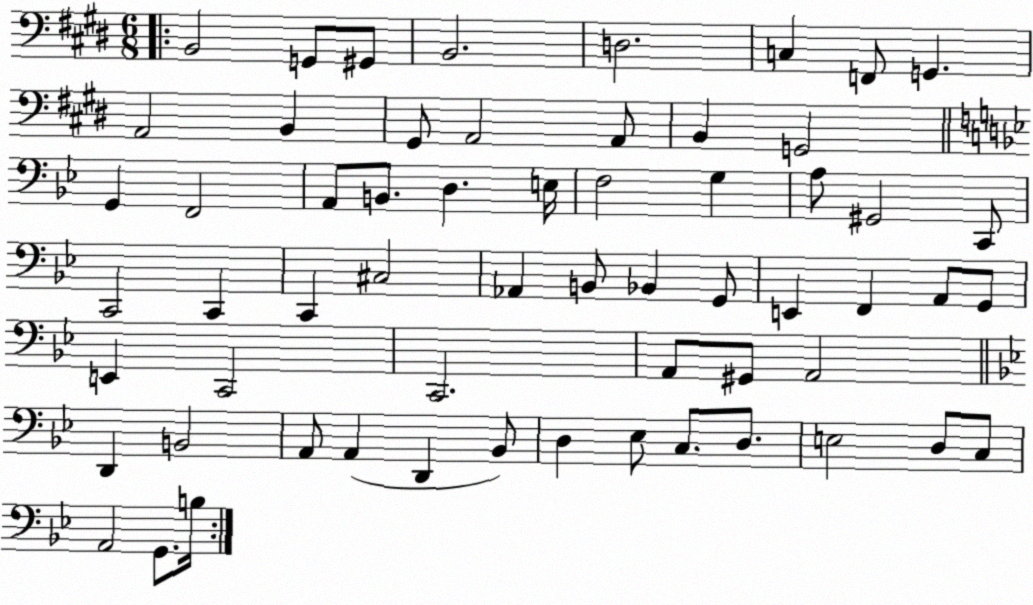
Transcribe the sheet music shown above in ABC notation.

X:1
T:
M:6/8
L:1/8
K:E clef=bass
|: B,,4 =G,, ^G,, | B,,6 | =D,6 | =C,2 =F,, =G,,3 |
A,,4 B,,2 | G,, A,,4 A,, | B,,2 =G,,4 ||
K:Bb clef=bass
G,,2 F,,4 | A,, =B,,3/2 D,3 =E,/2 | F,4 G,2 | A, ^G,,4 C,, |
C,,4 C,,2 | C,,2 ^C,4 | _A,,2 =B,, _B,,2 G,, | =E,,2 F,,2 A,, G,, |
=E,,2 C,,4 | C,,6 | A,, ^G,, A,,4 ||
K:Bb clef=bass
D,,2 =B,,4 | A,, (A,,2 D,,2 B,,) | D,2 E, C,3/2 D,3/2 | =E,4 D, C, |
A,,4 G,,3/2 =B,/2 :|